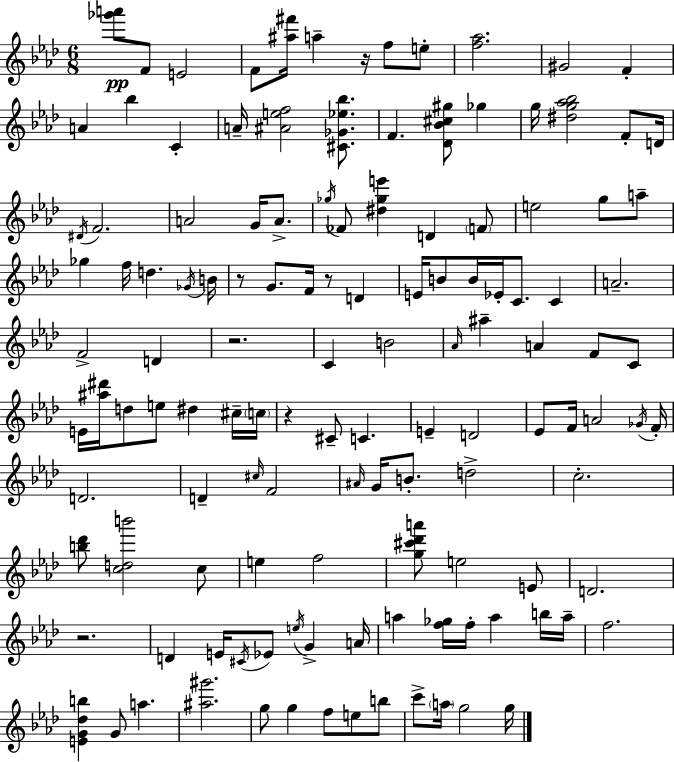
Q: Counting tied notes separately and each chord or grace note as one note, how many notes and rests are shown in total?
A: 128